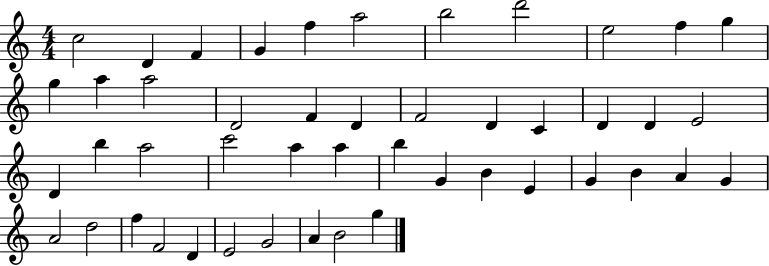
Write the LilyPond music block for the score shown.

{
  \clef treble
  \numericTimeSignature
  \time 4/4
  \key c \major
  c''2 d'4 f'4 | g'4 f''4 a''2 | b''2 d'''2 | e''2 f''4 g''4 | \break g''4 a''4 a''2 | d'2 f'4 d'4 | f'2 d'4 c'4 | d'4 d'4 e'2 | \break d'4 b''4 a''2 | c'''2 a''4 a''4 | b''4 g'4 b'4 e'4 | g'4 b'4 a'4 g'4 | \break a'2 d''2 | f''4 f'2 d'4 | e'2 g'2 | a'4 b'2 g''4 | \break \bar "|."
}